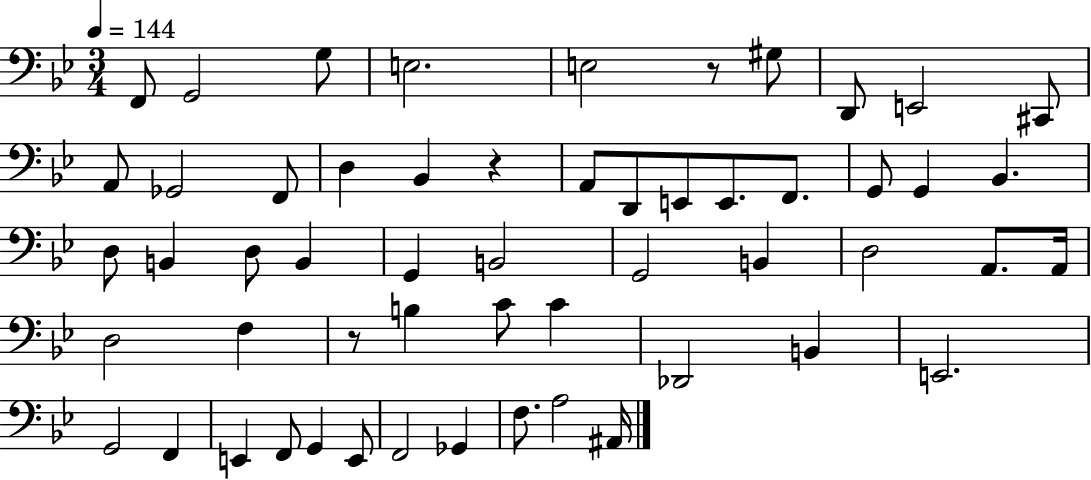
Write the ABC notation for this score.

X:1
T:
M:3/4
L:1/8
Q:1/4=144
K:Bb clef=bass
F,, G,,4 G, | =E,6 | =E,4 z ^G, | D,, =E,,4 ^C,, |
A,, _G,,4 F,, | D,2 B,,2 z2 | A,, D,, =E,, =E,,3/2 F,,3/2 | G,, G,,2 B,,3 |
D, =B,,2 D, =B,,2 | G,,2 =B,,4 | G,,4 =B,,2 | D,4 A,,3/2 A,,/2 |
D,4 F,2 | z =B,2 C C2 | _D,,4 =B,,2 | =E,,6 |
G,,4 F,,2 | =E,,2 F,, G,,2 =E,, | F,,4 _G,,2 | F,3/2 A,4 ^A,,/2 |]